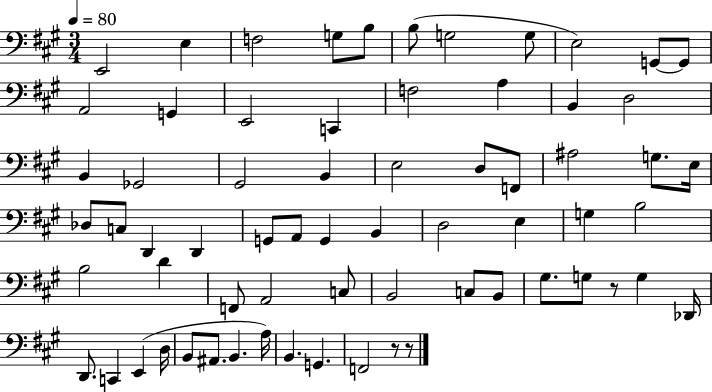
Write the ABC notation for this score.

X:1
T:
M:3/4
L:1/8
Q:1/4=80
K:A clef=bass
E,,4 E,2 | =F,4 =G, B, | (B, =G,4 =G, | E,4) =G,,- =G,, |
A,,4 =G,,2 | E,,4 =C,,2 | =F,4 A,2 | B,,2 D,4 |
B,,2 _G,,4 | G,,4 B,,2 | E,4 D, =F,, | ^A,4 =G,3/2 E,/2 |
_D, =C, =D,,2 =D,,2 | =G,, A,, =G,,2 B,,2 | D,4 E,2 | =G,2 B,4 |
B,4 D2 | =F,, A,,4 =C, | B,,4 =C, B,, | G,3/2 =G, z =G,2 _D,,/2 |
D,,3/2 =C,,2 (E,,2 D,/2 | B,, ^A,,3/2 B,,3 =A,/2) | B,,3 =G,,3 | =F,,4 z z |]